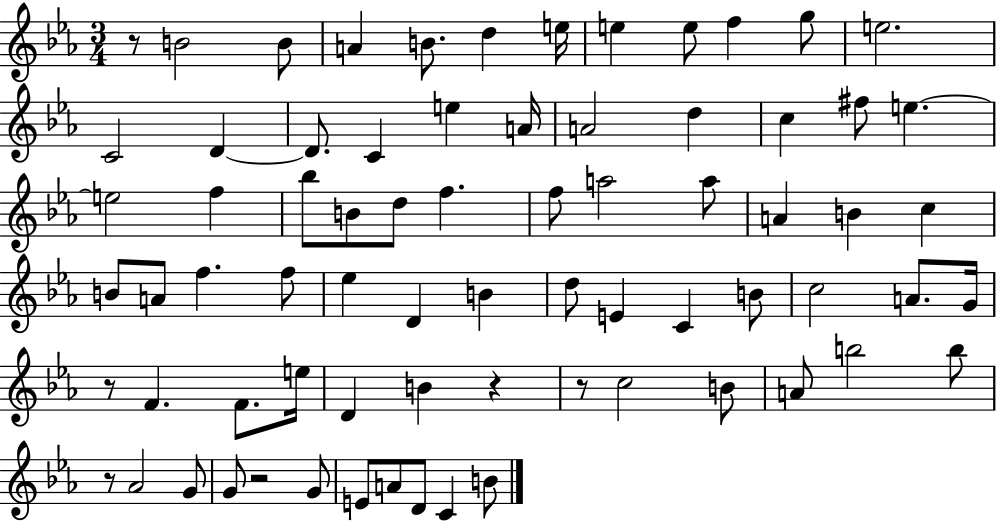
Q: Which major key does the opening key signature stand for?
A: Eb major